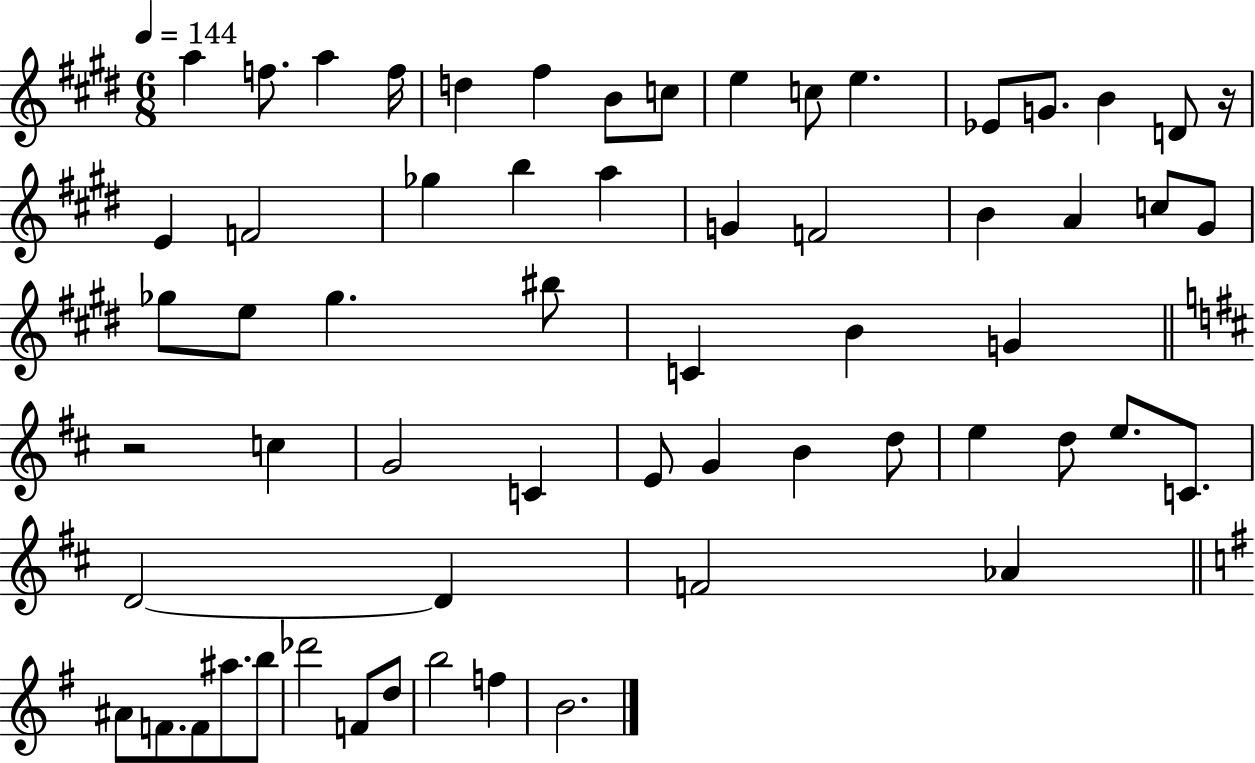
{
  \clef treble
  \numericTimeSignature
  \time 6/8
  \key e \major
  \tempo 4 = 144
  a''4 f''8. a''4 f''16 | d''4 fis''4 b'8 c''8 | e''4 c''8 e''4. | ees'8 g'8. b'4 d'8 r16 | \break e'4 f'2 | ges''4 b''4 a''4 | g'4 f'2 | b'4 a'4 c''8 gis'8 | \break ges''8 e''8 ges''4. bis''8 | c'4 b'4 g'4 | \bar "||" \break \key d \major r2 c''4 | g'2 c'4 | e'8 g'4 b'4 d''8 | e''4 d''8 e''8. c'8. | \break d'2~ d'4 | f'2 aes'4 | \bar "||" \break \key e \minor ais'8 f'8. f'8 ais''8. b''8 | des'''2 f'8 d''8 | b''2 f''4 | b'2. | \break \bar "|."
}